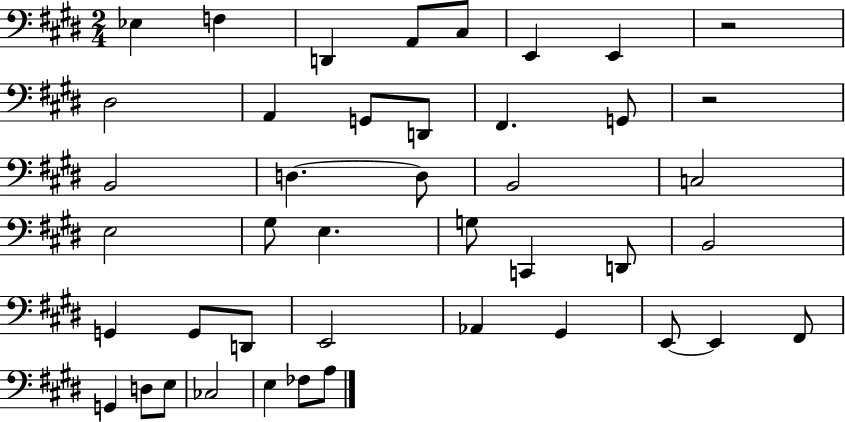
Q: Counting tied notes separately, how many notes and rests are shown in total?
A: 43